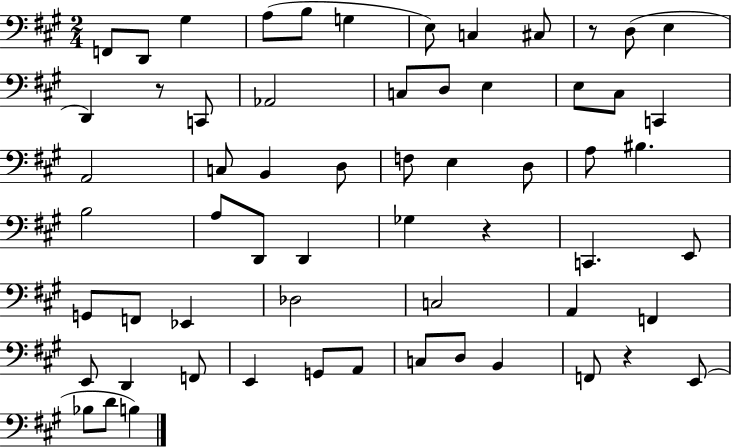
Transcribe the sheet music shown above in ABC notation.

X:1
T:
M:2/4
L:1/8
K:A clef=bass
=F,, D,, G,2 | (A, B, =G,2 | E,) =C,2 ^C, | z (D, E,2 |
D,,2) z =C,, | _A,,4 | =C, D, E,2 | E, C, =C,,2 |
A,,4 | =C, B,,2 D, | =F, E,2 D, | A, ^B,3 |
B,4 | A, D,, D,,2 | _G,2 z2 | =C,,3 E,, |
=G,, =F,, _E,,2 | _D,4 | =C,4 | A,,2 =F,,2 |
E,, D,,2 =F,, | E,,2 =G,, A,, | =C, D, B,,2 | =F,, z2 (E,, |
_B, D =B,2) |]